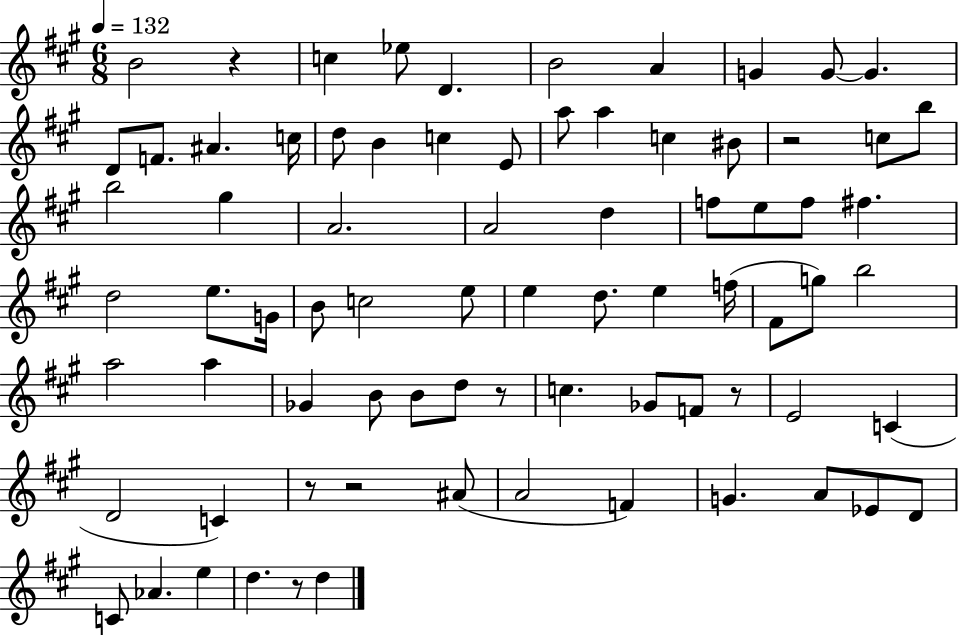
X:1
T:
M:6/8
L:1/8
Q:1/4=132
K:A
B4 z2 | =c2 _e D3 | B4 A2 | =G2 =G- =G3 |
D =F3/2 ^A3 =c/2 | d B2 =c2 E | a a2 =c2 ^B | z4 =c b |
b4 g2 | A6 | A4 d2 | =f e =f ^f3 |
d4 e3/2 =G/2 | B =c4 e | e2 d3/2 e2 (=f/2 | F =g) b4 |
a4 a2 | _G2 B B d z | =c3 _G =F z | E4 (=C2 |
D4 =C2) | z z4 (^A | A4 =F2) | =G3 A _E D |
=C _A3 e2 | d3 z d2 |]